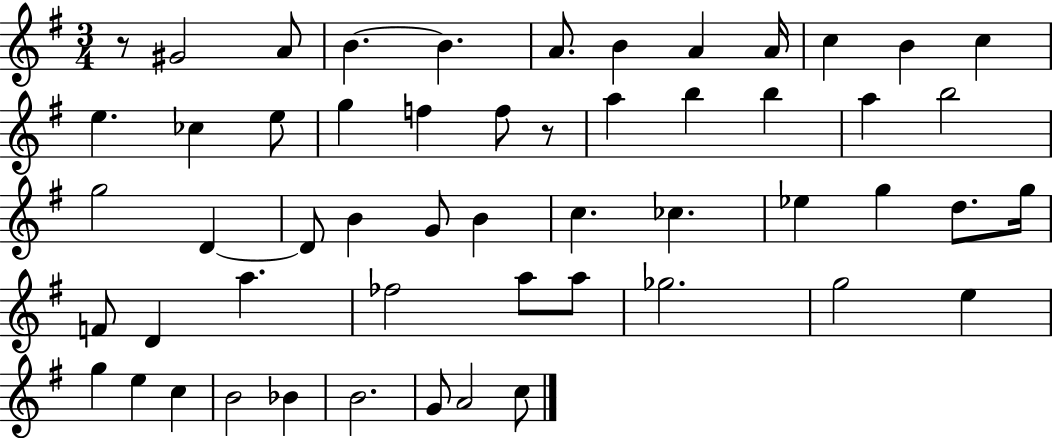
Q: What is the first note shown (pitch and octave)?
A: G#4